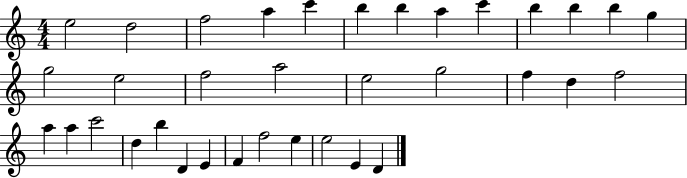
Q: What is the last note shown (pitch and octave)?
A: D4